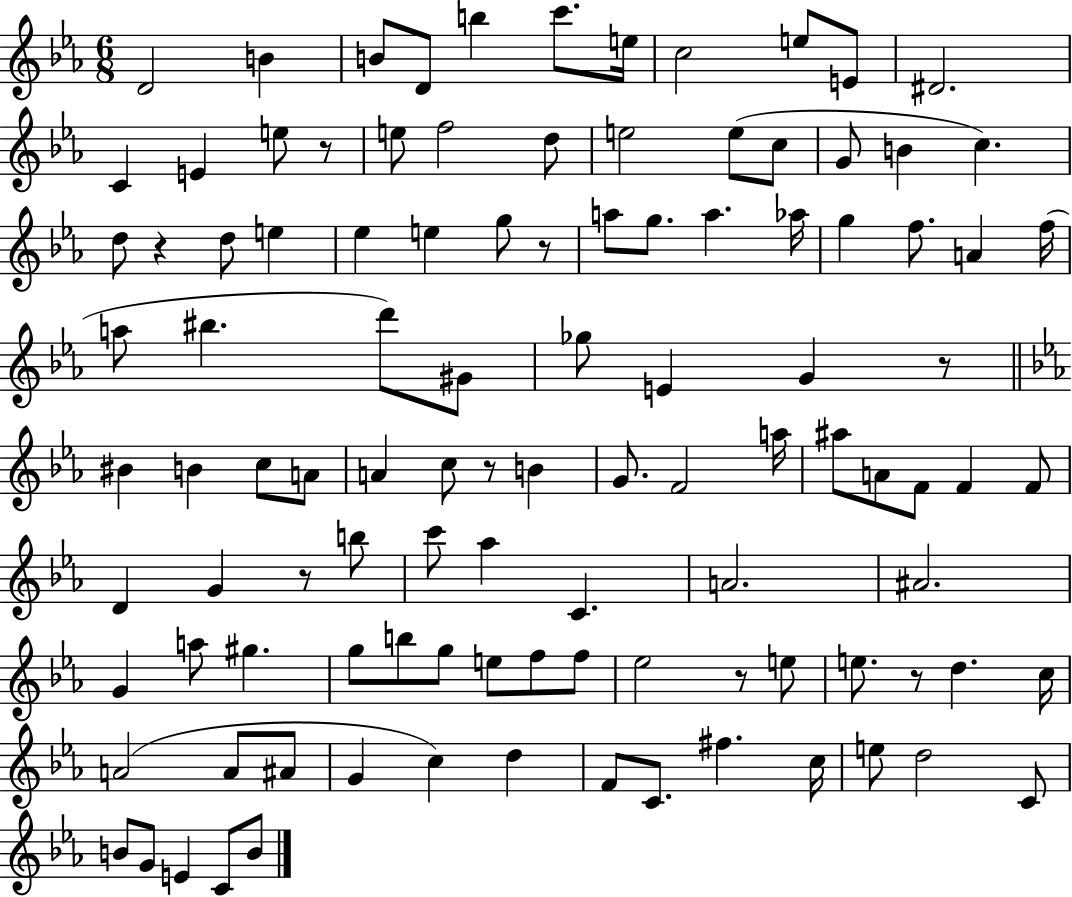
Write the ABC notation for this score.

X:1
T:
M:6/8
L:1/8
K:Eb
D4 =B2 | =B D =b2 c'3/2 =e/2 | c4 =e =E | ^D6 |
C2 =E2 =e z | =e f4 d | =e4 (=e c | G =B2 c3) |
d z2 d =e2 | e2 =e2 g z | =a g3/2 =a3 _a/2 | g2 f3/2 =A2 (f/2 |
=a ^b3 d') ^G | _g =E2 =G2 z ||
K:Eb
^B2 =B2 c =A | =A2 c z =B2 | G3/2 F4 =a/2 | ^a =A F F2 F |
D2 G2 z =b | c' a2 C3 | =A6 | ^A6 |
G2 =a ^g3 | g =b g =e f f | e4 z =e | =e3/2 z d3 c/2 |
(=A4 =A ^A | G2 c2) d2 | F C3/2 ^f3 c/2 | =e d4 C |
=B G =E2 C =B |]